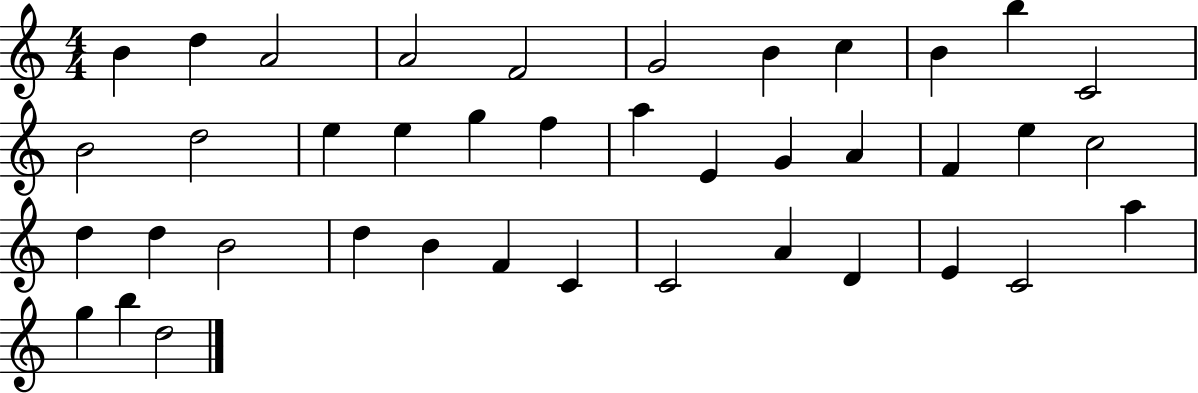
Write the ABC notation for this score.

X:1
T:
M:4/4
L:1/8
K:C
B2 d2 A4 | A4 F4 | G4 B2 c2 | B2 b2 C4 |
B4 d4 | e2 e2 g2 f2 | a2 E2 G2 A2 | F2 e2 c4 |
d2 d2 B4 | d2 B2 F2 C2 | C4 A2 D2 | E2 C4 a2 |
g2 b2 d4 |]